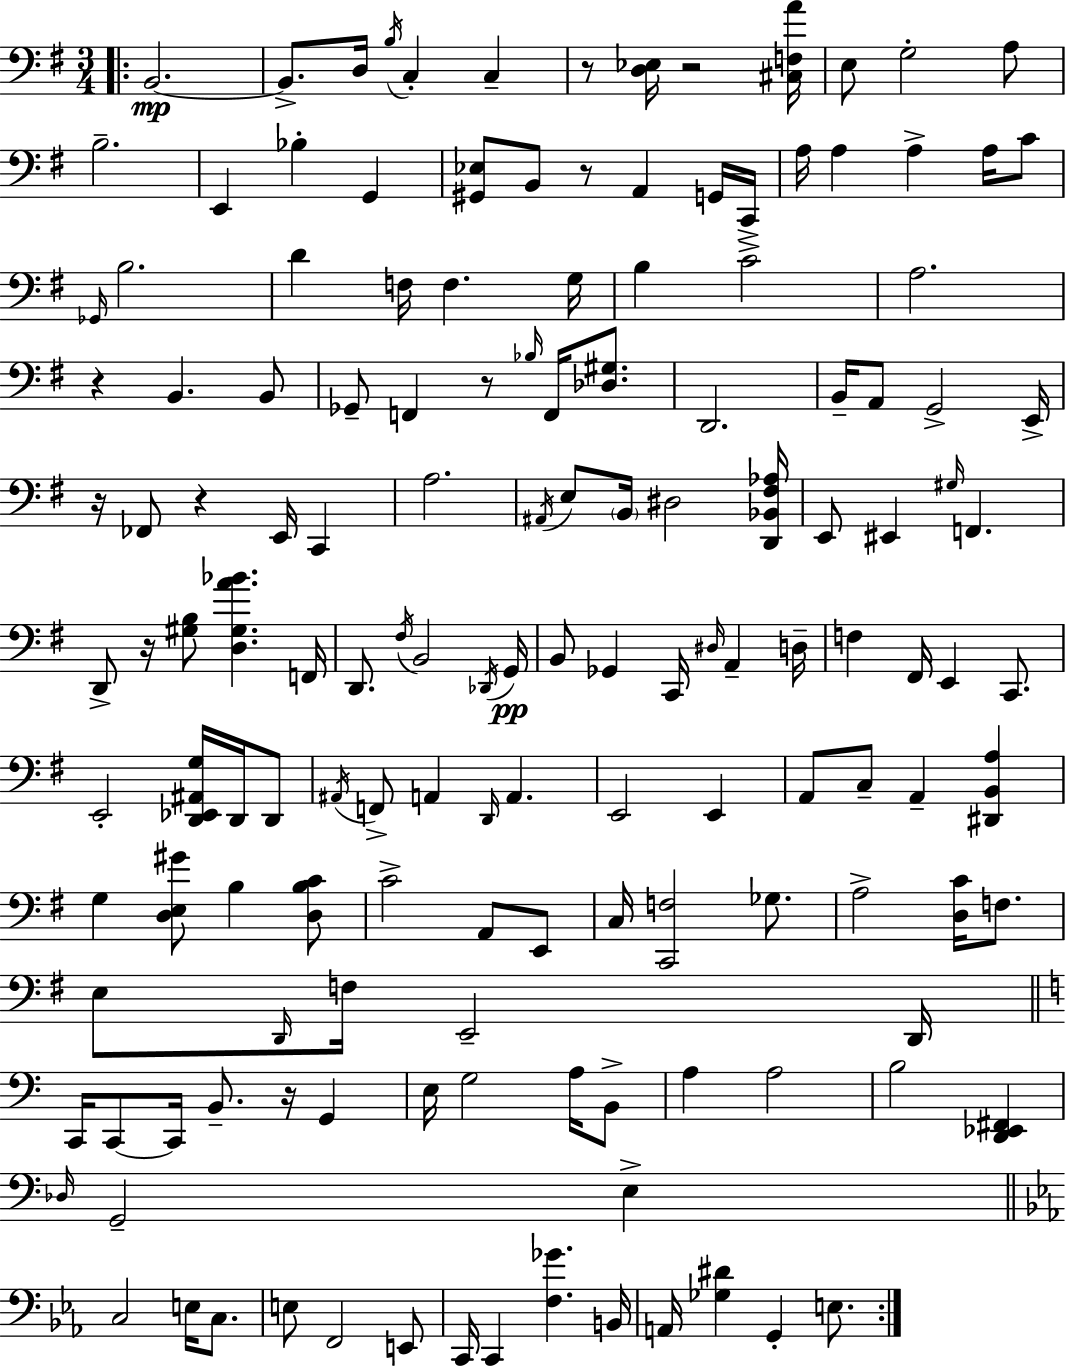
B2/h. B2/e. D3/s {B3/s} C3/q C3/q R/e [D3,Eb3]/s R/h [C#3,F3,A4]/s E3/e G3/h A3/e B3/h. E2/q Bb3/q G2/q [G#2,Eb3]/e B2/e R/e A2/q G2/s C2/s A3/s A3/q A3/q A3/s C4/e {Gb2/s} B3/h. D4/q F3/s F3/q. G3/s B3/q C4/h A3/h. R/q B2/q. B2/e Gb2/e F2/q R/e {Bb3/s} F2/s [Db3,G#3]/e. D2/h. B2/s A2/e G2/h E2/s R/s Fb2/e R/q E2/s C2/q A3/h. {A#2/s} E3/e B2/s D#3/h [D2,Bb2,F#3,Ab3]/s E2/e E#2/q {G#3/s} F2/q. D2/e R/s [G#3,B3]/e [D3,G#3,A4,Bb4]/q. F2/s D2/e. {F#3/s} B2/h {Db2/s} G2/s B2/e Gb2/q C2/s {D#3/s} A2/q D3/s F3/q F#2/s E2/q C2/e. E2/h [D2,Eb2,A#2,G3]/s D2/s D2/e {A#2/s} F2/e A2/q {D2/s} A2/q. E2/h E2/q A2/e C3/e A2/q [D#2,B2,A3]/q G3/q [D3,E3,G#4]/e B3/q [D3,B3,C4]/e C4/h A2/e E2/e C3/s [C2,F3]/h Gb3/e. A3/h [D3,C4]/s F3/e. E3/e {D2/s} F3/s E2/h D2/s C2/s C2/e C2/s B2/e. R/s G2/q E3/s G3/h A3/s B2/e A3/q A3/h B3/h [D2,Eb2,F#2]/q {Db3/s} G2/h E3/q C3/h E3/s C3/e. E3/e F2/h E2/e C2/s C2/q [F3,Gb4]/q. B2/s A2/s [Gb3,D#4]/q G2/q E3/e.